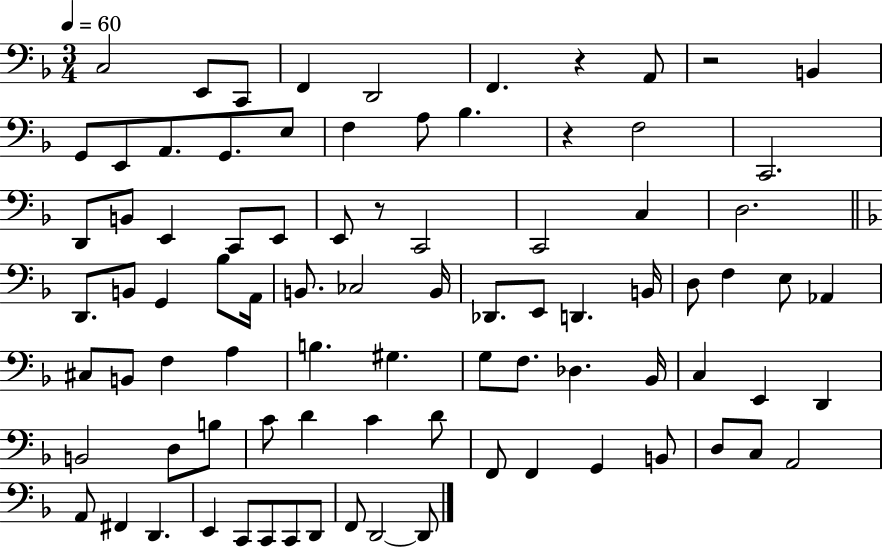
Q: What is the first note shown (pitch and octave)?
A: C3